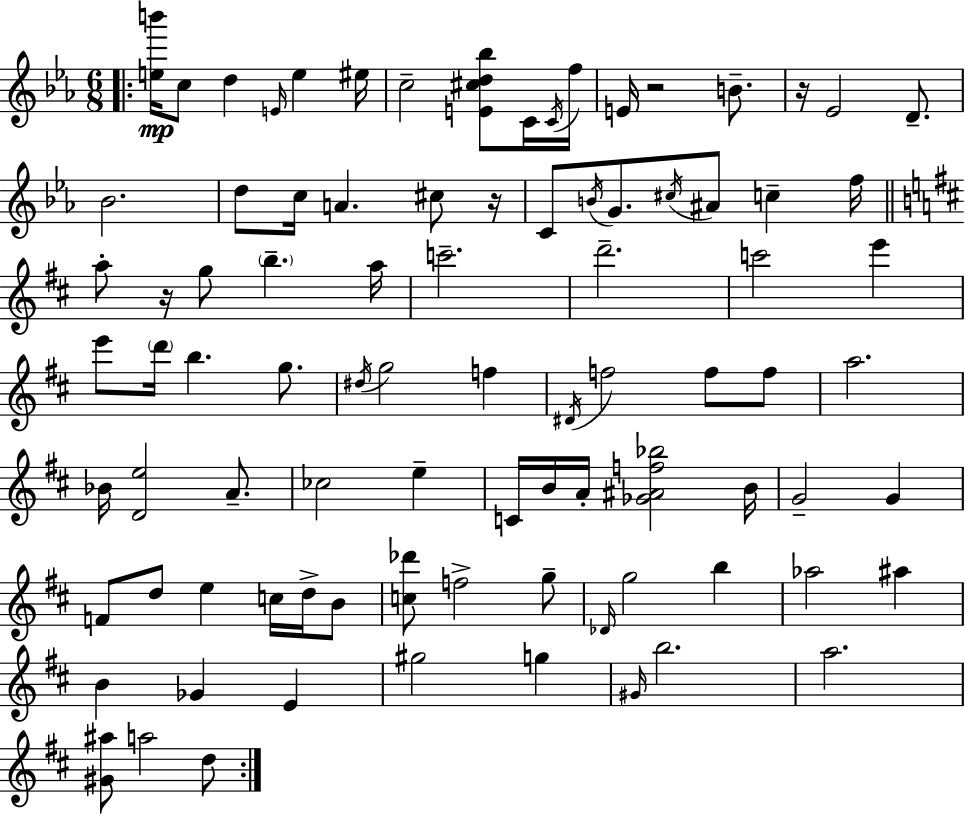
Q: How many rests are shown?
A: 4